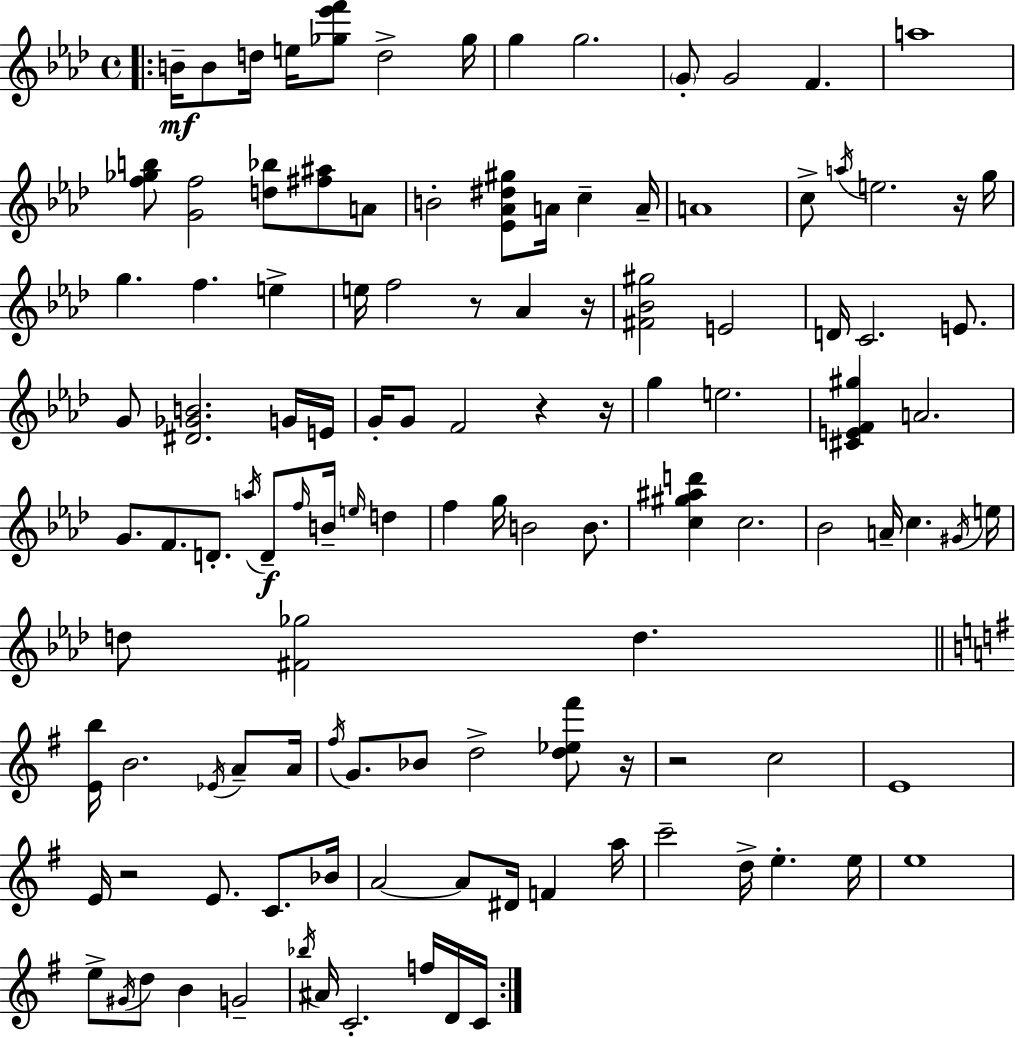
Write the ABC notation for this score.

X:1
T:
M:C
L:1/8
K:Ab
|: !mf!!tenuto!=B/2 =B =d/2 =e/2 [_g_e'f'] !accent!=d4 _g/2 | g2 g6 | .G G4 F3 | =a8 |
[f_g=b] [=Gf]4 [=d_b] [^f^a] =A | .=B4 [EA^d^g] =A/2 !tenuto!c2 !tenuto!=A/2 | =A8 | !accent!c {/=a/2} =e6 z/2 g/2 |
g3 f3 !accent!=e2 | =e/2 f4 z A2 z/2 | [^FB^g]4 =E4 | =D/2 C6 =E3/2 |
G [^D_G=B]6 =G/2 =E/2 | .G/2 G F4 z2 z/2 | g2 =e6 | [^C=EF^g]2 =A6 |
G3/2 F3/2 .=D3/2 {/=a/2} !f!!tenuto!=D {f/2} !tenuto!=B/2 {=e/2} =d2 | f2 g/2 =B4 =B3/2 | [c^g^a=d']2 c6 | B4 !tenuto!=A/2 c3 {/^G/2} =e/2 |
=d [^F_g]4 =d3 ||
K:G
[Eb]/2 B6 {/_E/2} !tenuto!A A/2 | {/f/2} G3/2 _B !accent!d4 [d_ef'] z/2 | z4 c4 | E8 |
E/2 z4 E3/2 C3/2 _B/2 | A4- A ^D/2 =F2 a/2 | !tenuto!c'4 !accent!d/2 .e3 e/2 | e8 |
!accent!e {/^G/2} d B2 !tenuto!=G4 | {/_b/2} ^A/2 .C6 =f/2 D/2 C/2 :|